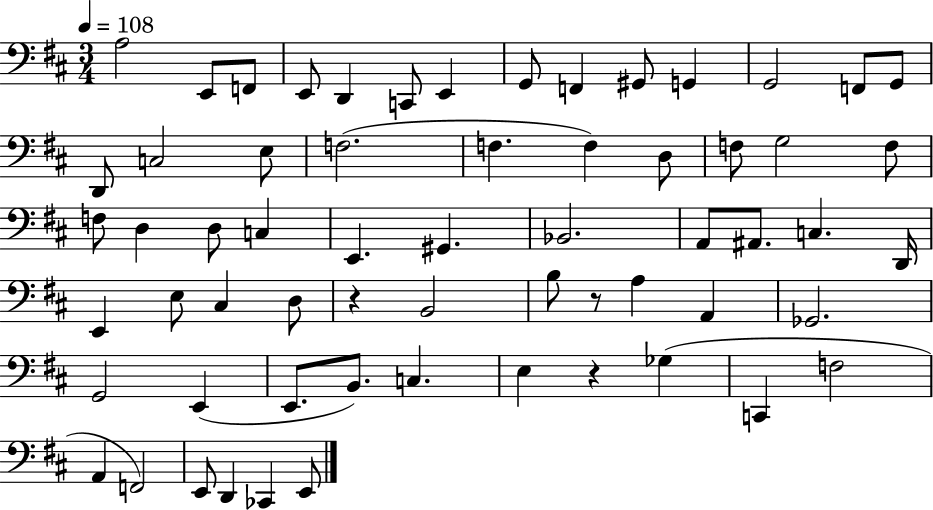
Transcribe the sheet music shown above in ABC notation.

X:1
T:
M:3/4
L:1/8
Q:1/4=108
K:D clef=bass
A,4 E,, =F,, | E,, D,,2 =C,, E,,2 | G,, =F,,2 ^G,, =G,,2 | G,,4 =F,, G,, |
D,, =C,4 E, | (=F,6 | =F,3 =F,2) D, | =F, G,4 =F, |
=F, D,2 D, =C,2 | E,,3 ^G,,3 | _B,,6 | A,, ^A,,3/2 =C,3 D,,/2 |
E,,2 E, C,2 D, | z2 B,,4 | B, z A,2 A,,2 | _G,,6 |
G,,4 (E,,2 | E,,3/2 B,,3/2) =C,3 | E,2 z2 (_G,2 | =C,,2 =F,4 |
A,,2 =F,,4) | E,, D,,2 _C,,2 E,, |]